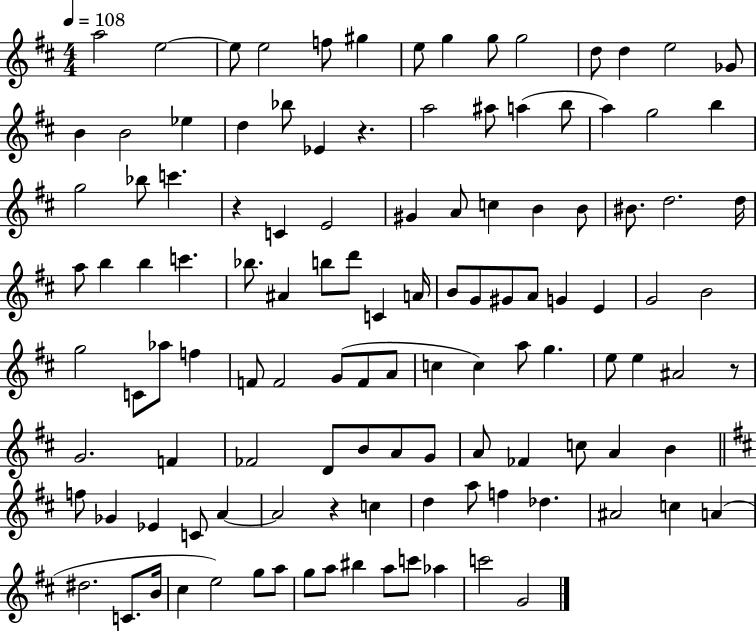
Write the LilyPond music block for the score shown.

{
  \clef treble
  \numericTimeSignature
  \time 4/4
  \key d \major
  \tempo 4 = 108
  a''2 e''2~ | e''8 e''2 f''8 gis''4 | e''8 g''4 g''8 g''2 | d''8 d''4 e''2 ges'8 | \break b'4 b'2 ees''4 | d''4 bes''8 ees'4 r4. | a''2 ais''8 a''4( b''8 | a''4) g''2 b''4 | \break g''2 bes''8 c'''4. | r4 c'4 e'2 | gis'4 a'8 c''4 b'4 b'8 | bis'8. d''2. d''16 | \break a''8 b''4 b''4 c'''4. | bes''8. ais'4 b''8 d'''8 c'4 a'16 | b'8 g'8 gis'8 a'8 g'4 e'4 | g'2 b'2 | \break g''2 c'8 aes''8 f''4 | f'8 f'2 g'8( f'8 a'8 | c''4 c''4) a''8 g''4. | e''8 e''4 ais'2 r8 | \break g'2. f'4 | fes'2 d'8 b'8 a'8 g'8 | a'8 fes'4 c''8 a'4 b'4 | \bar "||" \break \key d \major f''8 ges'4 ees'4 c'8 a'4~ | a'2 r4 c''4 | d''4 a''8 f''4 des''4. | ais'2 c''4 a'4( | \break dis''2. c'8. b'16 | cis''4 e''2) g''8 a''8 | g''8 a''8 bis''4 a''8 c'''8 aes''4 | c'''2 g'2 | \break \bar "|."
}